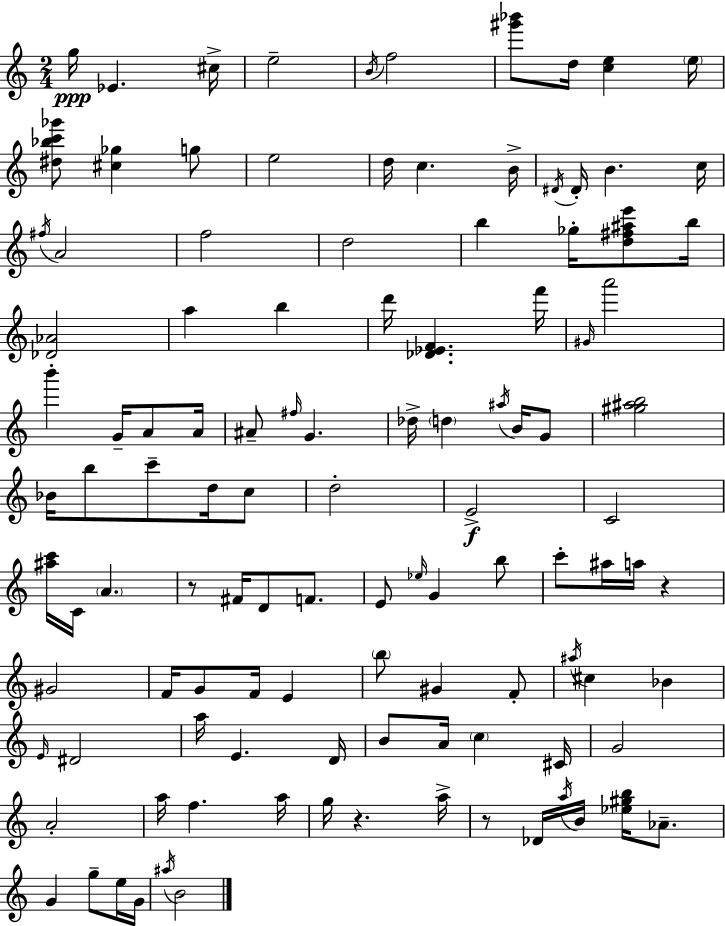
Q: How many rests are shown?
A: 4